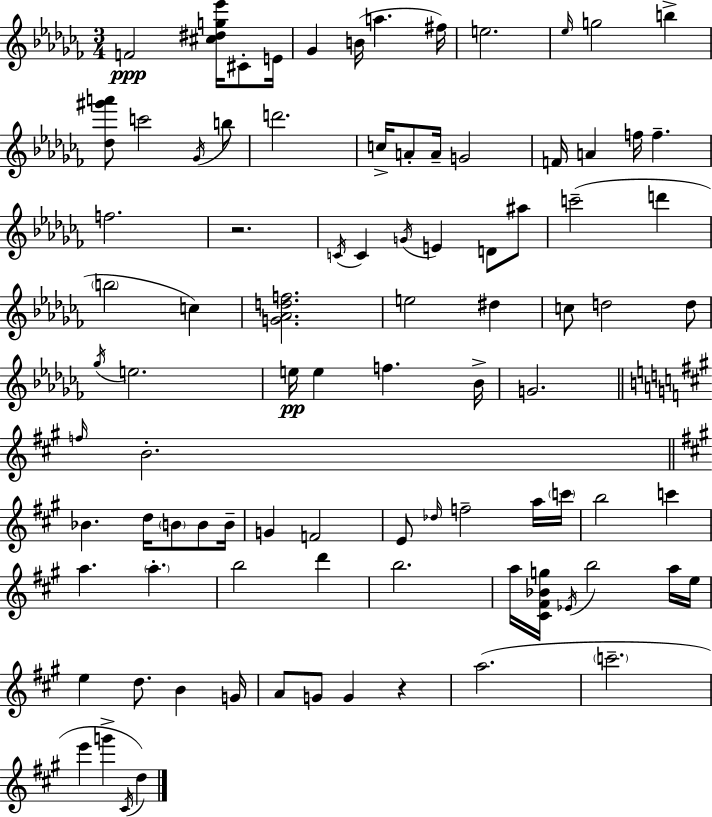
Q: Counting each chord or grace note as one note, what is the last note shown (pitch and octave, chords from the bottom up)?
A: D5